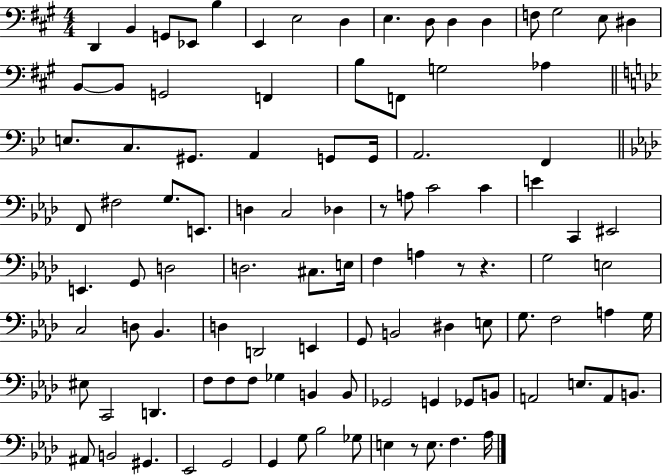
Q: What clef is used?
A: bass